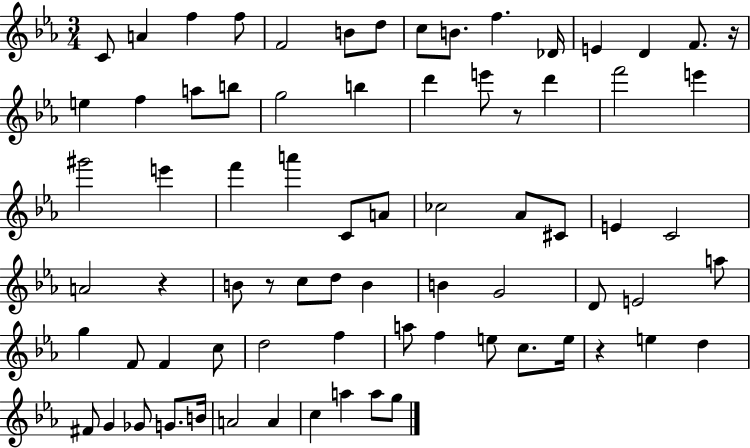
C4/e A4/q F5/q F5/e F4/h B4/e D5/e C5/e B4/e. F5/q. Db4/s E4/q D4/q F4/e. R/s E5/q F5/q A5/e B5/e G5/h B5/q D6/q E6/e R/e D6/q F6/h E6/q G#6/h E6/q F6/q A6/q C4/e A4/e Cb5/h Ab4/e C#4/e E4/q C4/h A4/h R/q B4/e R/e C5/e D5/e B4/q B4/q G4/h D4/e E4/h A5/e G5/q F4/e F4/q C5/e D5/h F5/q A5/e F5/q E5/e C5/e. E5/s R/q E5/q D5/q F#4/e G4/q Gb4/e G4/e. B4/s A4/h A4/q C5/q A5/q A5/e G5/e